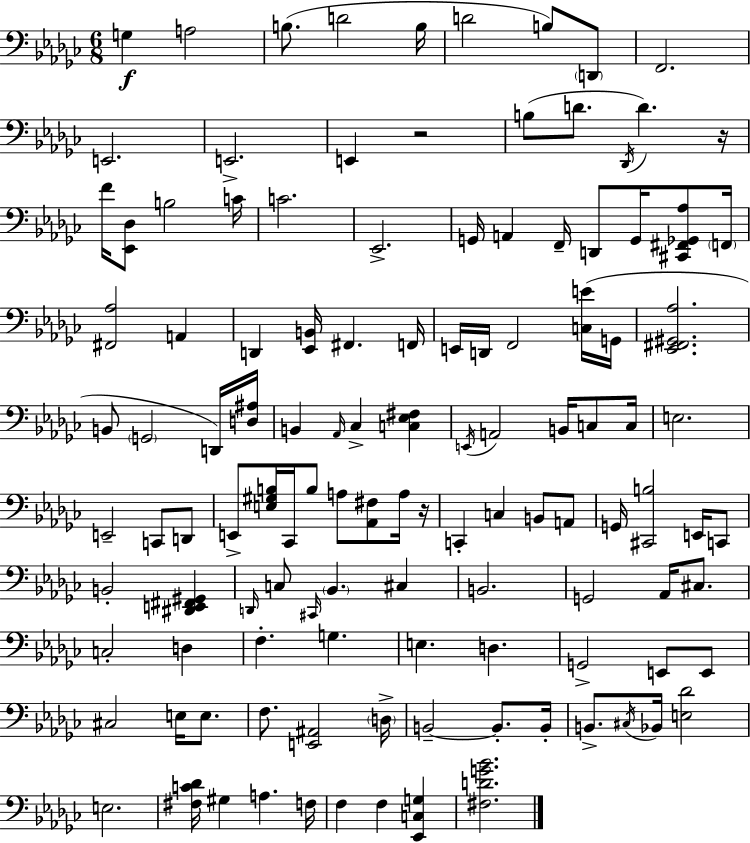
G3/q A3/h B3/e. D4/h B3/s D4/h B3/e D2/e F2/h. E2/h. E2/h. E2/q R/h B3/e D4/e. {Db2/s} D4/q. R/s F4/s [Eb2,Db3]/e B3/h C4/s C4/h. Eb2/h. G2/s A2/q F2/s D2/e G2/s [C#2,F#2,Gb2,Ab3]/e F2/s [F#2,Ab3]/h A2/q D2/q [Eb2,B2]/s F#2/q. F2/s E2/s D2/s F2/h [C3,E4]/s G2/s [Eb2,F#2,G#2,Ab3]/h. B2/e G2/h D2/s [D3,A#3]/s B2/q {Ab2/s} Cb3/q [C3,Eb3,F#3]/q {E2/s} A2/h B2/s C3/e C3/s E3/h. E2/h C2/e D2/e E2/e [E3,G#3,B3]/s Cb2/s B3/e A3/e [Ab2,F#3]/e A3/s R/s C2/q C3/q B2/e A2/e G2/s [C#2,B3]/h E2/s C2/e B2/h [D#2,E2,F#2,G#2]/q {D2/s} C3/e {C#2/s} Bb2/q. C#3/q B2/h. G2/h Ab2/s C#3/e. C3/h D3/q F3/q. G3/q. E3/q. D3/q. G2/h E2/e E2/e C#3/h E3/s E3/e. F3/e. [E2,A#2]/h D3/s B2/h B2/e. B2/s B2/e. {C#3/s} Bb2/s [E3,Db4]/h E3/h. [F#3,C4,Db4]/s G#3/q A3/q. F3/s F3/q F3/q [Eb2,C3,G3]/q [F#3,D4,G4,Bb4]/h.